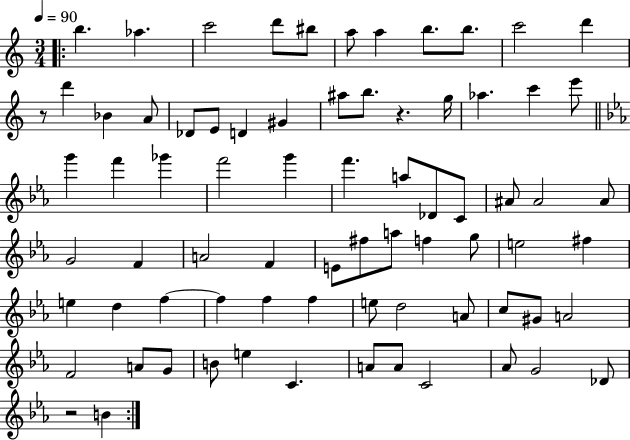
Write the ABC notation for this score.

X:1
T:
M:3/4
L:1/8
Q:1/4=90
K:C
|: b3 _a3 | c'4 d' ^b | a a2 b3/2 b3/2 | c'4 d'2 |
z d'2 _B2 A | _D E =D2 ^G2 | ^a b3/2 z3 g/2 | _a3 c'2 e' ||
K:Cm
g'2 f'2 _g'2 | f'4 g'2 | f'3 =a _D C | ^A ^A4 ^A |
G4 F2 | =A4 F2 | =E ^f =a =f2 g | =e4 ^f2 |
=e2 d2 f2- | f2 f2 f2 | =e d4 =A | c ^G =A4 |
F4 =A G | =B =e2 C3 | =A =A C4 | A G4 _D |
z4 =B2 :|